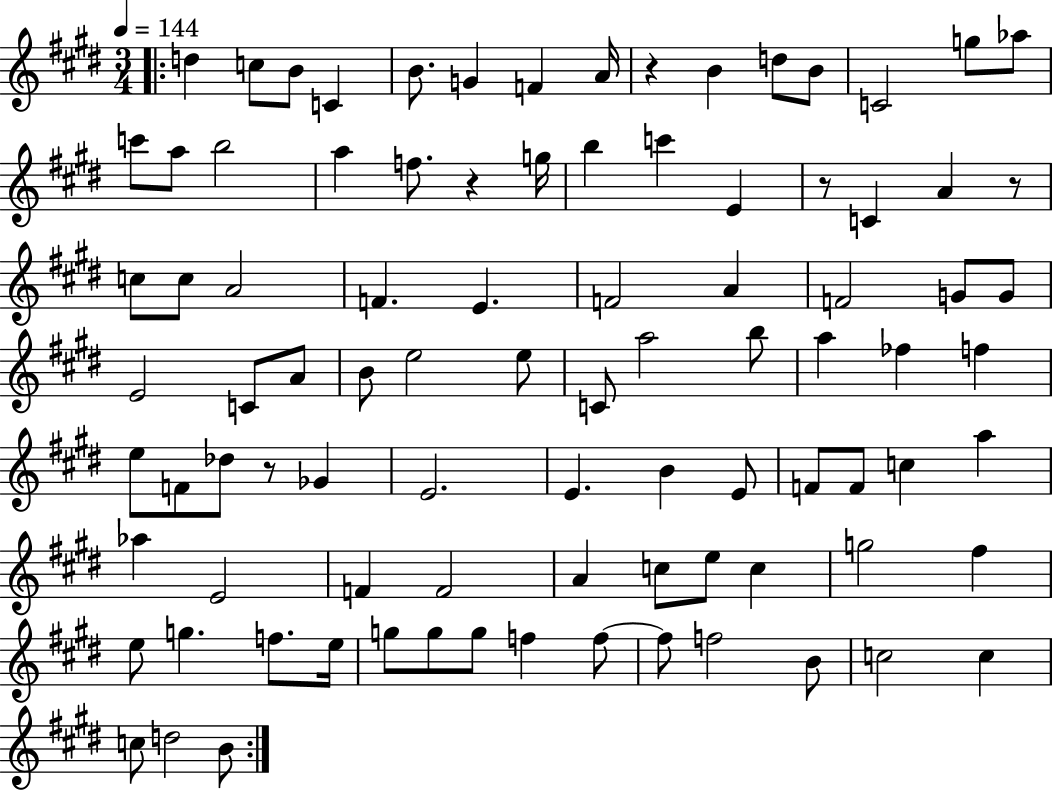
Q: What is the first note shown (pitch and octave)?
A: D5